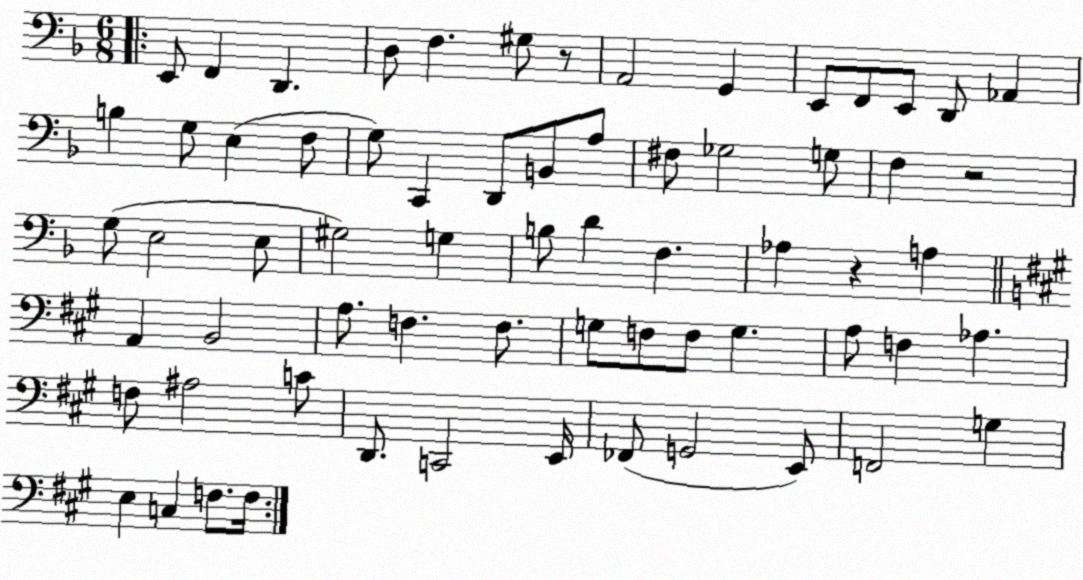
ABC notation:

X:1
T:
M:6/8
L:1/8
K:F clef=bass
|: E,, F,,2 D,,3 | D, F,3 ^G, z | A,,4 G,,2 | E,, F,, E,, D,, _A,,2 |
=B,2 G, (E,2 F, | G,) C,,2 D,, =B,, A, | ^F, _G,4 =G, | F,2 z4 |
(G, E,4 E, | ^G,4) =G,2 | =B, D2 F,3 | _A,2 z2 =A,2 ||
K:A clef=bass
A,,2 B,,4 | A,3/2 =F,3 =F,3/2 | =G, =F, =F, =G,3 | A, =F,2 _A,3 |
=F, ^A,4 =C | D,,3/2 =C,,4 E,,/2 | (_F,, =G,,4 E,,) | =F,,4 =G,2 |
E,2 =C,2 =F,3/2 =F,/2 :|